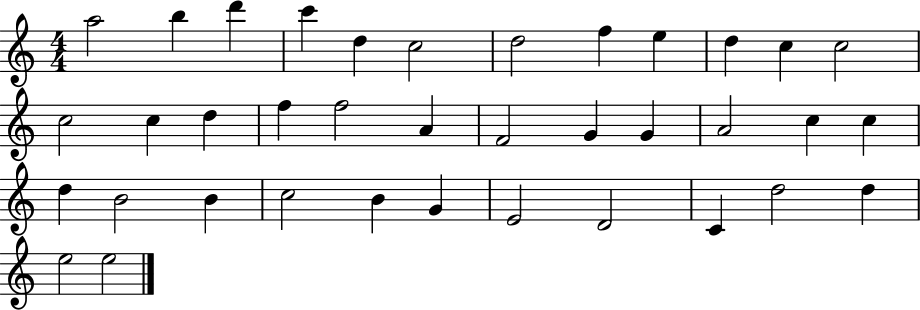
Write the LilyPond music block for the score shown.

{
  \clef treble
  \numericTimeSignature
  \time 4/4
  \key c \major
  a''2 b''4 d'''4 | c'''4 d''4 c''2 | d''2 f''4 e''4 | d''4 c''4 c''2 | \break c''2 c''4 d''4 | f''4 f''2 a'4 | f'2 g'4 g'4 | a'2 c''4 c''4 | \break d''4 b'2 b'4 | c''2 b'4 g'4 | e'2 d'2 | c'4 d''2 d''4 | \break e''2 e''2 | \bar "|."
}